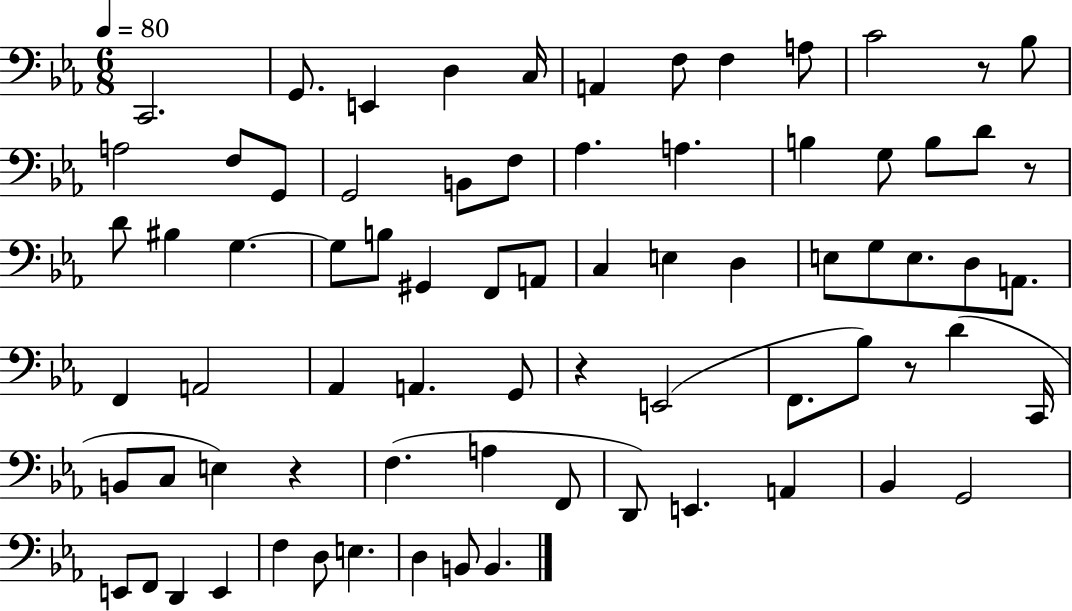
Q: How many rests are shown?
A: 5